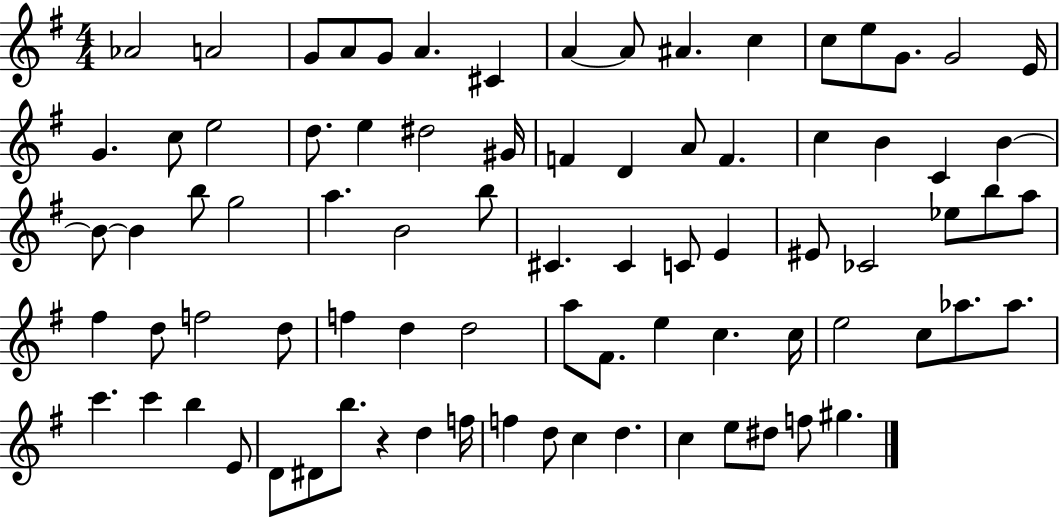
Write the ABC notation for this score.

X:1
T:
M:4/4
L:1/8
K:G
_A4 =A4 | G A G A3 ^C2 | A2- A ^A3 c2 | c e G3/2 G4 E/2 |
G3 c e4 | d3/2 e2 ^d4 ^G/2 | =F2 D2 A =F3 | c2 B2 C2 B2- |
B- B2 b g4 | a3 B4 b | ^C3 ^C2 =C E2 | ^E _C4 _e b a |
f2 d =f4 d | =f2 d2 d4 | a F3/2 e2 c3 c/2 | e4 c _a3/2 _a3/2 |
c'3 c'2 b2 E | D ^D b3/2 z2 =d2 =f/2 | =f2 d c2 d3 | c2 e ^d =f ^g3 |]